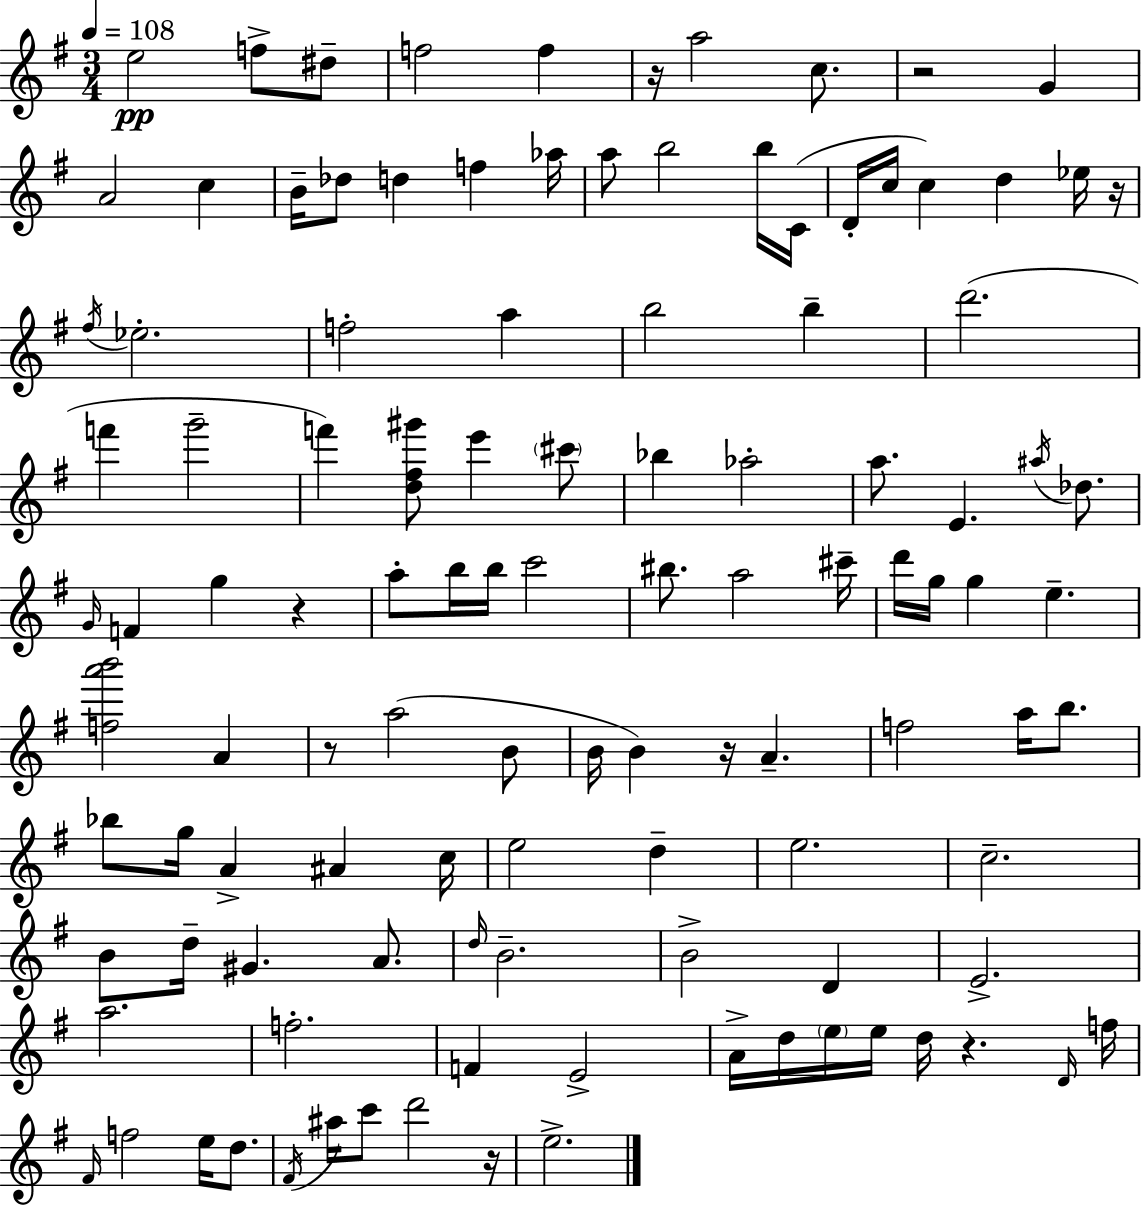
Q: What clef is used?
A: treble